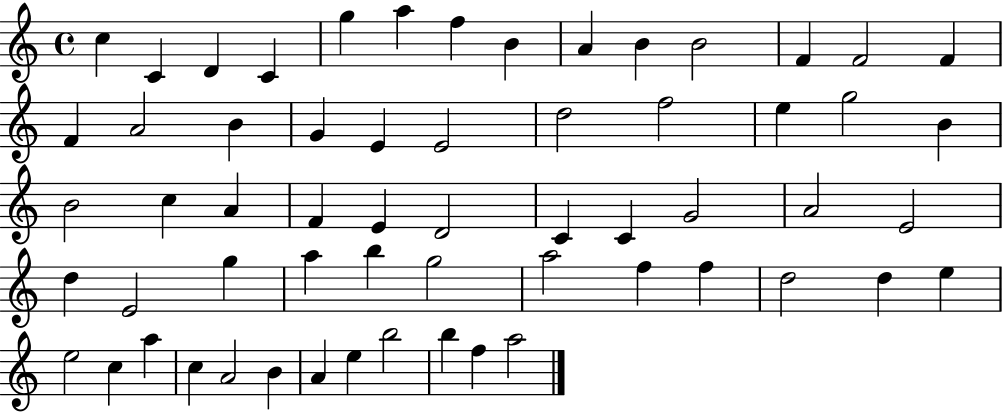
C5/q C4/q D4/q C4/q G5/q A5/q F5/q B4/q A4/q B4/q B4/h F4/q F4/h F4/q F4/q A4/h B4/q G4/q E4/q E4/h D5/h F5/h E5/q G5/h B4/q B4/h C5/q A4/q F4/q E4/q D4/h C4/q C4/q G4/h A4/h E4/h D5/q E4/h G5/q A5/q B5/q G5/h A5/h F5/q F5/q D5/h D5/q E5/q E5/h C5/q A5/q C5/q A4/h B4/q A4/q E5/q B5/h B5/q F5/q A5/h